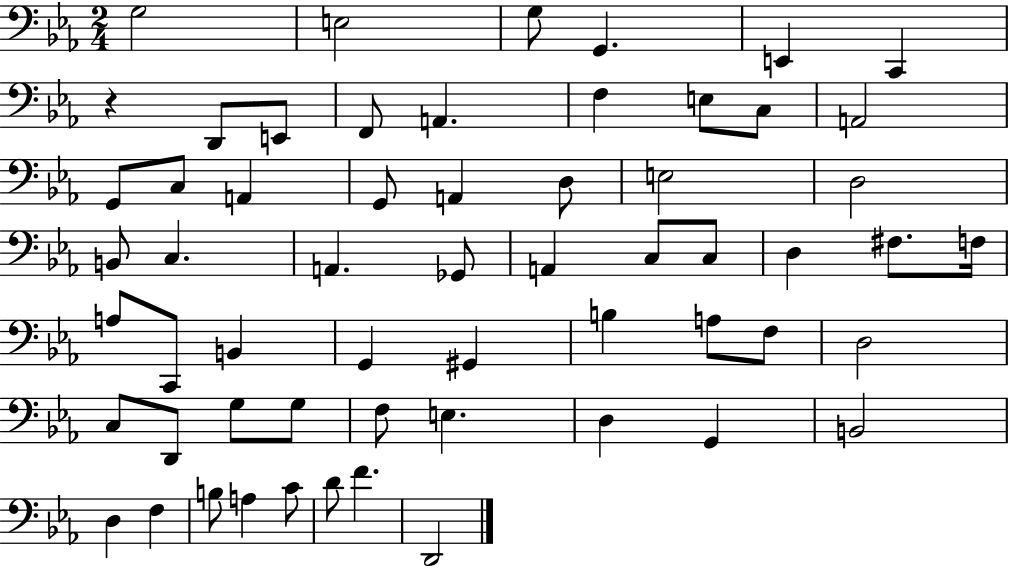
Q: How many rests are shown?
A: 1